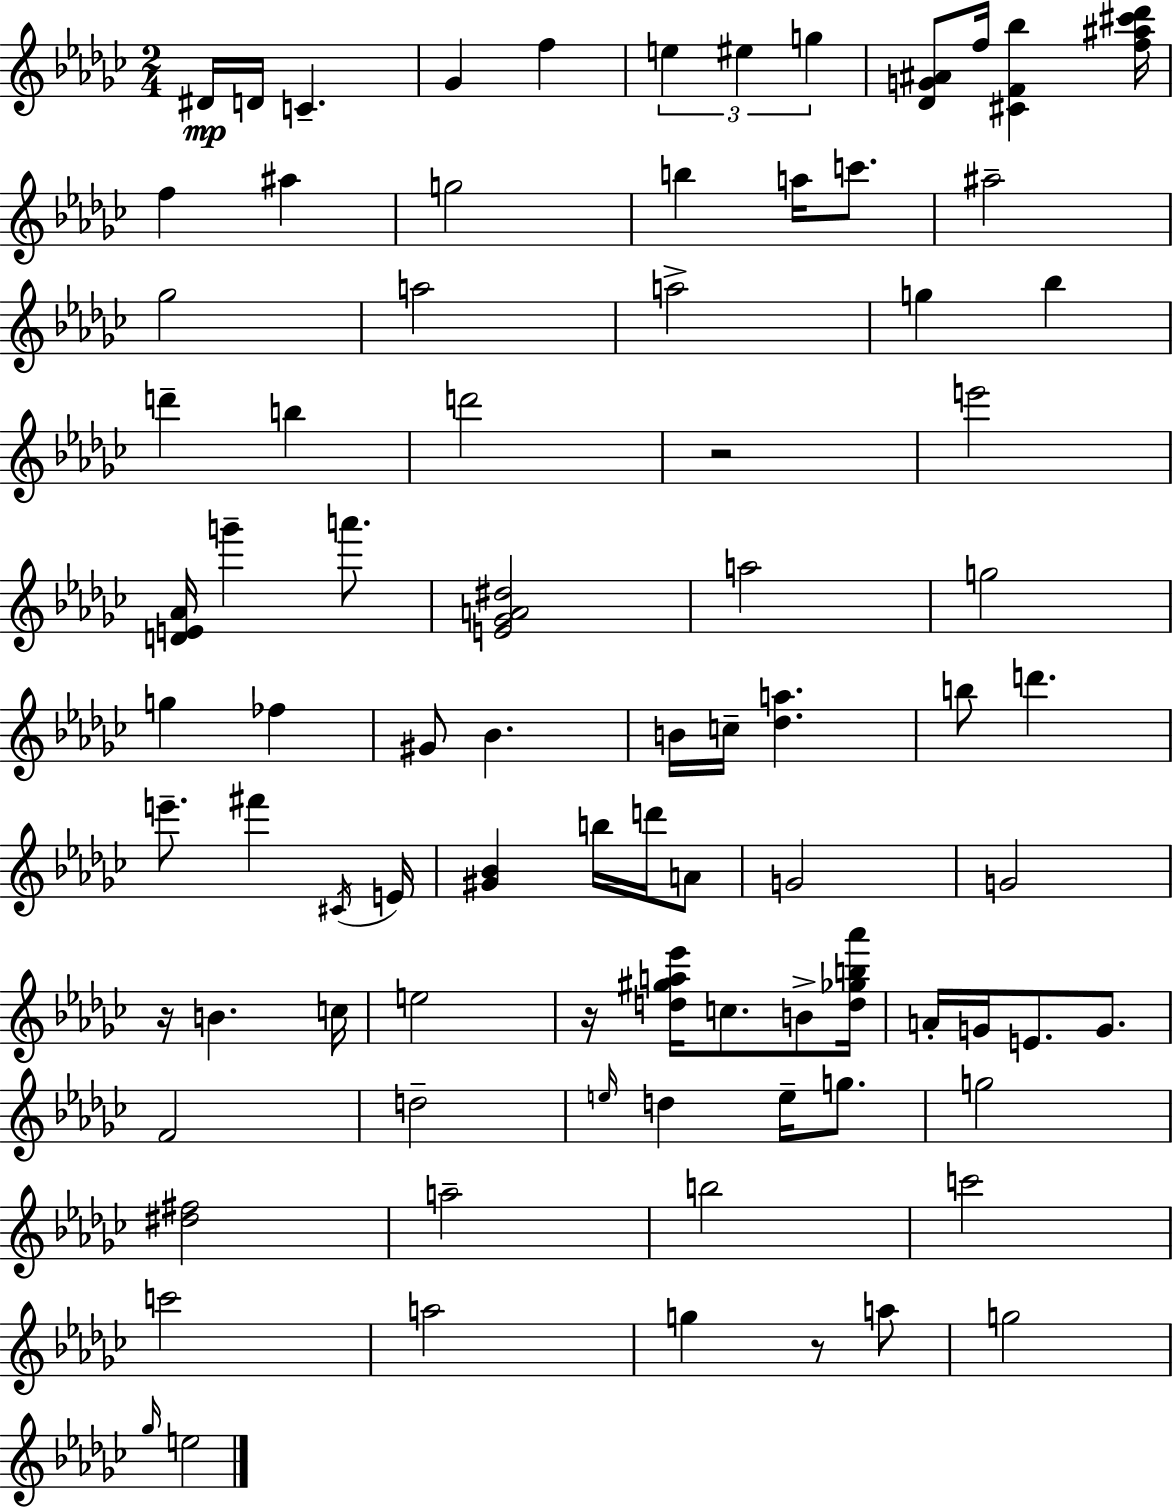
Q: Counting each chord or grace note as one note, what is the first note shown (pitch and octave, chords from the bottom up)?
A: D#4